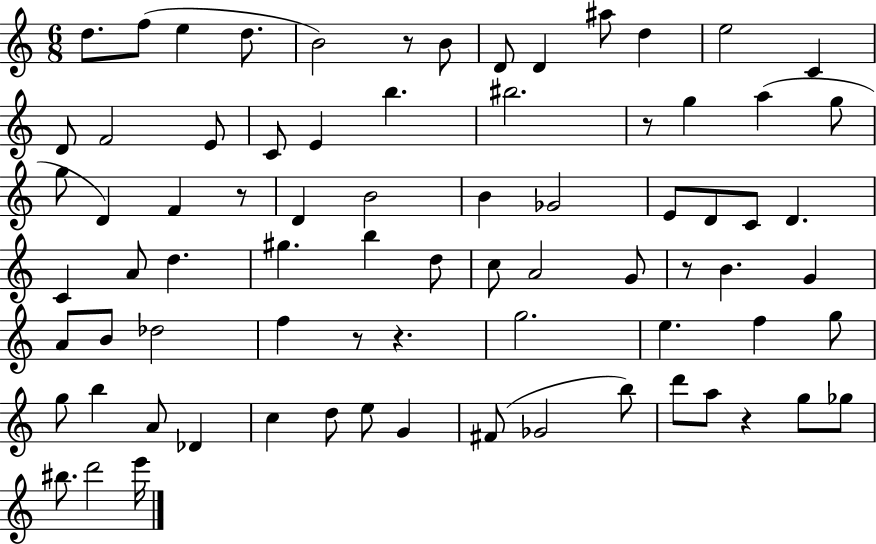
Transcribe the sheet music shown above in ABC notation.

X:1
T:
M:6/8
L:1/8
K:C
d3/2 (f e2 d3/2 | B4) z B | D D2 ^a d2 | e4 C2 |
D F4 E | C E2 b3 | ^b6 | z g2 (a2 g |
g D2) F2 z | D2 B4 | B2 _G4 | E D C D3 |
C2 A d3 | ^g3 b2 d | c A4 G | z B3 G2 |
A B _d4 | f2 z z3 | g6 | e3 f2 g |
g b2 A _D2 | c2 d e G2 | (^F _G4 b) | d' a z2 g _g |
^b3/2 d'4 e'/2 |]